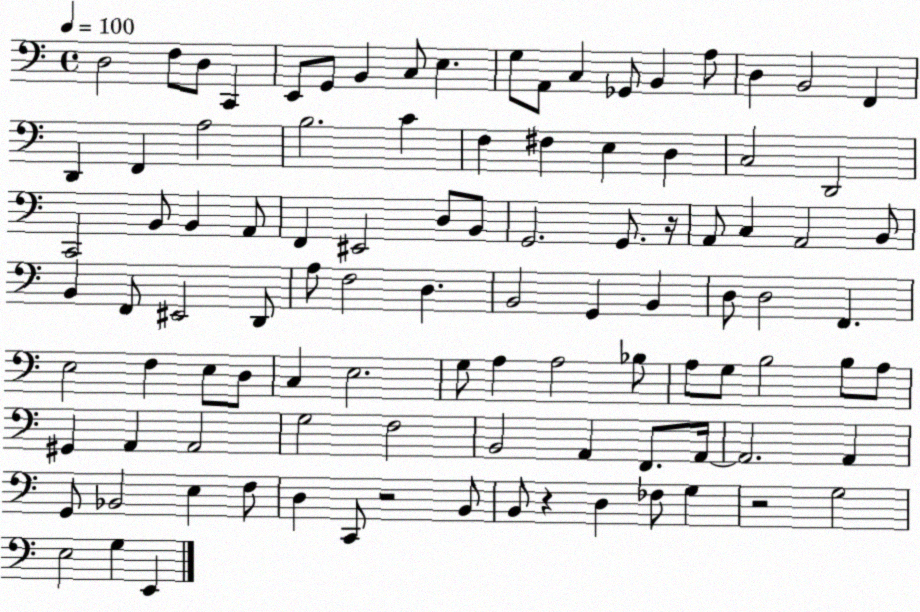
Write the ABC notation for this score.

X:1
T:
M:C
L:1/8
Q:1/4=100
K:C clef=bass
D,4 F, D, C,,2 | E,, G,, B,,2 C, E,3 | G, A,, C,2 _G,, B,,2 A, | D,2 B,,4 F,,2 |
D,,2 F,,2 A,4 | B,6 C2 | F,2 ^F,2 E,2 D,2 | C,4 D,,4 |
C,,4 B,, B,,2 A,, | F,,2 ^E,,4 D, B,, | G,,6 G,,3/2 z/2 | A,, C,2 A,,4 B,, |
B,,2 F,, ^E,,4 D,, | A, F,4 D,3 | B,,4 G,,2 B,,2 | D, D,4 F,,3 |
E,4 F,2 E, D, | C,2 E,6 | G, A,2 A,4 _B, | A, G, B,4 B, A, |
^G,,2 A,,2 A,,4 | G,4 F,4 | B,,4 A,,2 F,,3/2 A,,/2- | A,,6 A,,2 |
G,, _B,,4 E,2 F, | D,2 C,, z4 B,, | B,, z2 D,2 _F, G,2 | z4 G,4 |
E,4 G,2 E,,2 |]